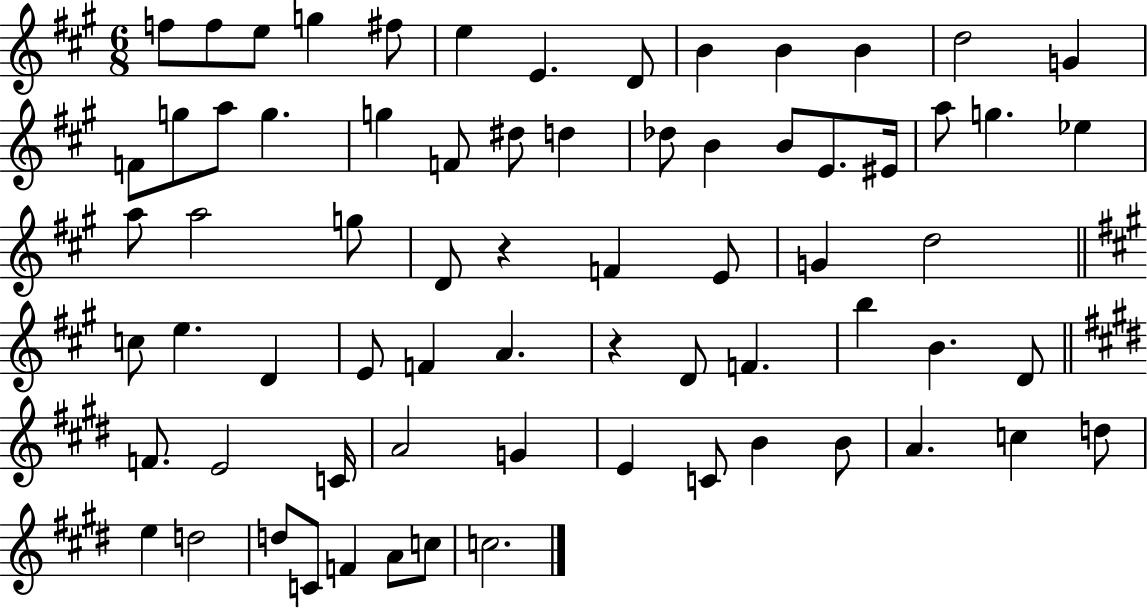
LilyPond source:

{
  \clef treble
  \numericTimeSignature
  \time 6/8
  \key a \major
  f''8 f''8 e''8 g''4 fis''8 | e''4 e'4. d'8 | b'4 b'4 b'4 | d''2 g'4 | \break f'8 g''8 a''8 g''4. | g''4 f'8 dis''8 d''4 | des''8 b'4 b'8 e'8. eis'16 | a''8 g''4. ees''4 | \break a''8 a''2 g''8 | d'8 r4 f'4 e'8 | g'4 d''2 | \bar "||" \break \key a \major c''8 e''4. d'4 | e'8 f'4 a'4. | r4 d'8 f'4. | b''4 b'4. d'8 | \break \bar "||" \break \key e \major f'8. e'2 c'16 | a'2 g'4 | e'4 c'8 b'4 b'8 | a'4. c''4 d''8 | \break e''4 d''2 | d''8 c'8 f'4 a'8 c''8 | c''2. | \bar "|."
}